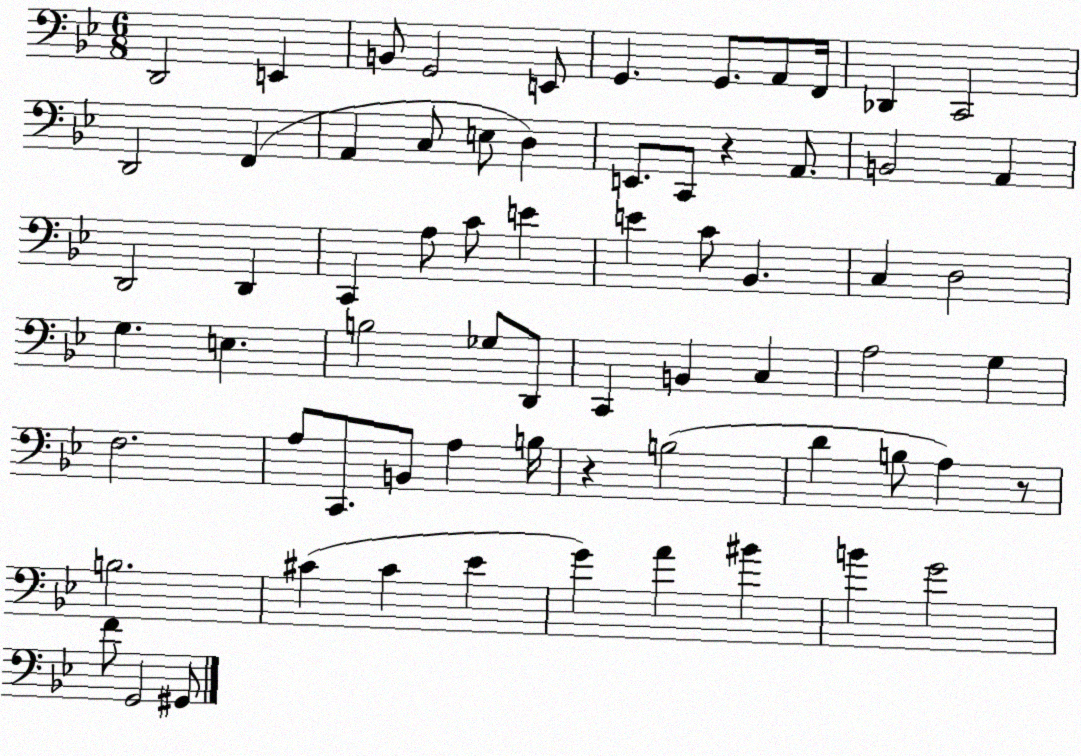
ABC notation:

X:1
T:
M:6/8
L:1/8
K:Bb clef=bass
D,,4 =E,,2 | =B,, G,,4 =E,, | G,,3 G,,3/2 A,, F,,/2 | _D,,2 C,,4 |
D,,4 (F,,2 | A,,2 C, =E, D,2) | =E,,3/2 C,, z2 A,,3/2 | =B,,4 A,,2 |
D,,4 D,,2 | C,,2 A, C =E2 | =E2 C B,,3 | C,2 D,4 |
G,3 =E,3 | =B,4 _G, D,, | C,,2 =B,,2 C,2 | A,4 G,2 |
F,6 | A, C,,3/2 =B,, A,2 =B,/2 | z2 (=B,4 | D2 =B, A,2) z |
=B,6 | (^C2 ^C2 E2 | G2) A2 ^B2 | =B2 G4 |
F G,,4 ^G,, |]